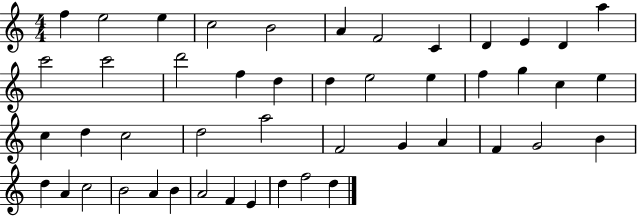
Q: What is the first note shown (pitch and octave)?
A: F5